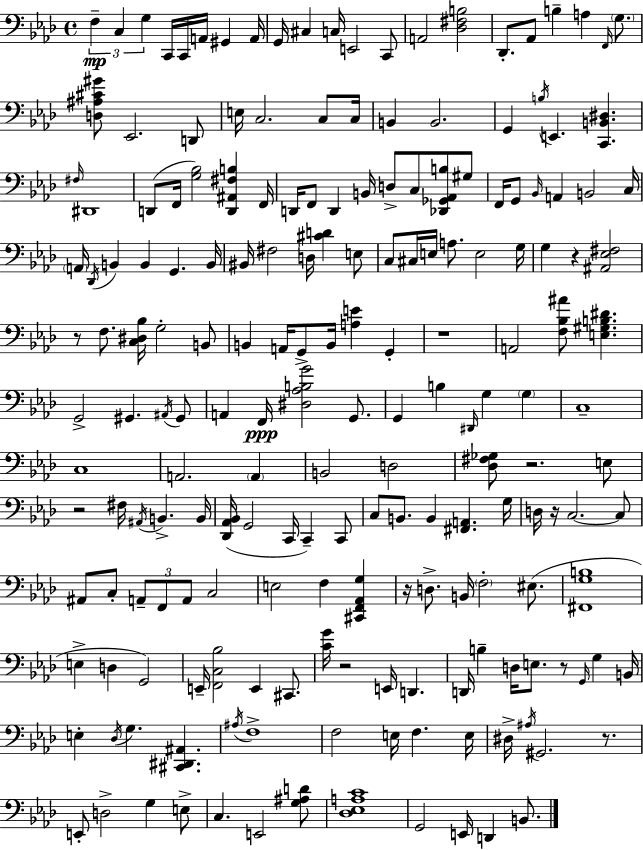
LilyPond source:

{
  \clef bass
  \time 4/4
  \defaultTimeSignature
  \key aes \major
  \tuplet 3/2 { f4--\mp c4 g4 } c,16 c,16 a,16 gis,4 a,16 | g,16 cis4 c16 e,2 c,8 | a,2 <des fis b>2 | des,8.-. aes,8 b4-- a4 \grace { f,16 } \parenthesize g8. | \break <d ais cis' gis'>8 ees,2. d,8 | e16 c2. c8 c16 | b,4 b,2. | g,4 \acciaccatura { b16 } e,4. <c, b, dis>4. | \break \grace { fis16 } dis,1 | d,8( f,16 <g bes>2) <d, ais, fis b>4 f,16 | d,16 f,8 d,4 b,16 d8-> c8 <des, ges, aes, b>8 gis8 | f,16 g,8 \grace { bes,16 } a,4 b,2 c16 | \break \parenthesize a,16 \acciaccatura { des,16 } b,4 b,4 g,4. b,16 | bis,16 fis2 d16 <cis' d'>4 e8 | c8 cis16 e16 a8. e2 g16 | g4 r4 <ais, ees fis>2 | \break r8 f8. <c dis bes>16 g2-. b,8 | b,4 a,16 g,8-> b,16 <a e'>4 g,4-. | r1 | a,2 <f bes ais'>8 <e gis b dis'>4. | \break g,2-> gis,4. \acciaccatura { ais,16 } gis,8 | a,4 f,16\ppp <dis aes b g'>2 g,8. | g,4 b4 \grace { dis,16 } g4 \parenthesize g4 | c1-- | \break c1 | a,2. \parenthesize a,4 | b,2 d2 | <des fis ges>8 r2. e8 | \break r2 fis16 \acciaccatura { ais,16 } b,4.-> b,16 | <des, aes, bes,>16( g,2 c,16 c,4--) c,8 | c8 b,8. b,4 <fis, a,>4. g16 | d16 r16 c2.~ c8 | \break ais,8 c8-. \tuplet 3/2 { a,8-- f,8 a,8 } c2 | e2 f4 <cis, f, aes, g>4 | r16 d8.-> b,16 \parenthesize f2-. eis8.( | <fis, g b>1 | \break e4-> d4 g,2) | e,16-- <f, c bes>2 e,4 cis,8. | <c' g'>16 r2 e,16 d,4. | d,16 b4-- d16 e8. r8 \grace { g,16 } g4 b,16 | \break e4-. \acciaccatura { des16 } g4. <cis, dis, ais,>4. | \acciaccatura { ais16 } f1-> | f2 e16 f4. e16 | dis16-> \acciaccatura { ais16 } gis,2. r8. | \break e,8-. d2-> g4 e8-> | c4. e,2 <g ais d'>8 | <des ees a c'>1 | g,2 e,16 d,4 b,8. | \break \bar "|."
}